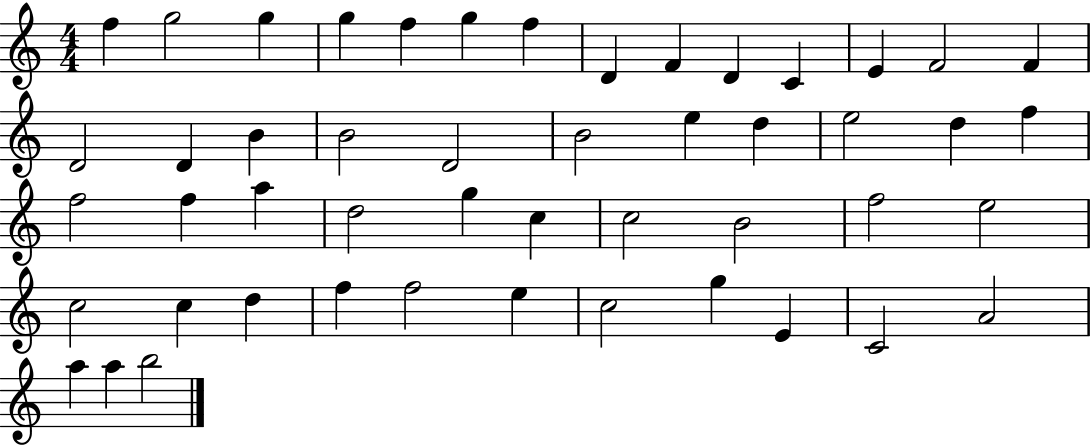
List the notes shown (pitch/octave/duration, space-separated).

F5/q G5/h G5/q G5/q F5/q G5/q F5/q D4/q F4/q D4/q C4/q E4/q F4/h F4/q D4/h D4/q B4/q B4/h D4/h B4/h E5/q D5/q E5/h D5/q F5/q F5/h F5/q A5/q D5/h G5/q C5/q C5/h B4/h F5/h E5/h C5/h C5/q D5/q F5/q F5/h E5/q C5/h G5/q E4/q C4/h A4/h A5/q A5/q B5/h